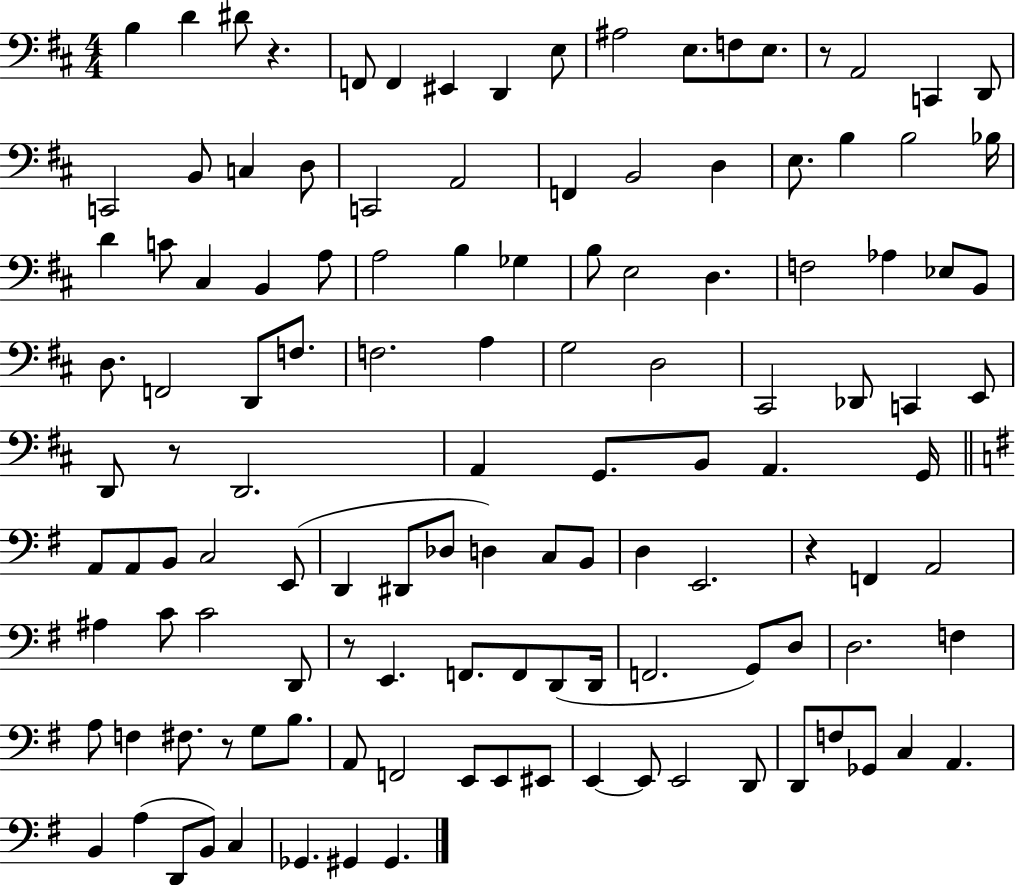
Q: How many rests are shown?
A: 6